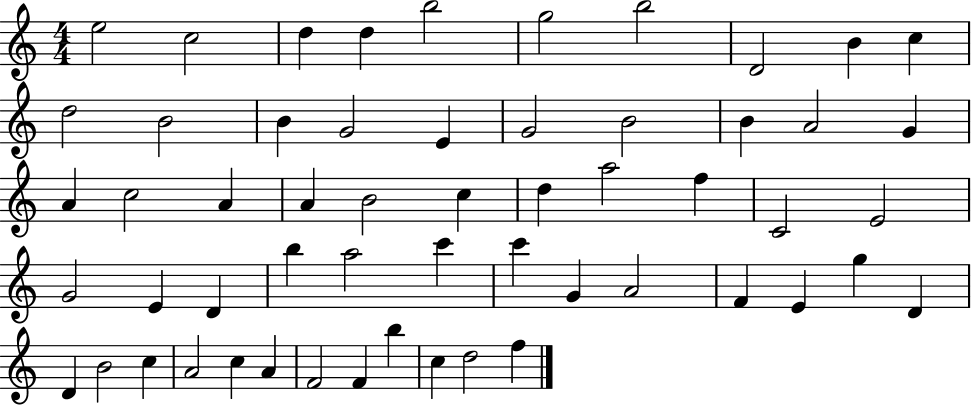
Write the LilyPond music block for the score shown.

{
  \clef treble
  \numericTimeSignature
  \time 4/4
  \key c \major
  e''2 c''2 | d''4 d''4 b''2 | g''2 b''2 | d'2 b'4 c''4 | \break d''2 b'2 | b'4 g'2 e'4 | g'2 b'2 | b'4 a'2 g'4 | \break a'4 c''2 a'4 | a'4 b'2 c''4 | d''4 a''2 f''4 | c'2 e'2 | \break g'2 e'4 d'4 | b''4 a''2 c'''4 | c'''4 g'4 a'2 | f'4 e'4 g''4 d'4 | \break d'4 b'2 c''4 | a'2 c''4 a'4 | f'2 f'4 b''4 | c''4 d''2 f''4 | \break \bar "|."
}